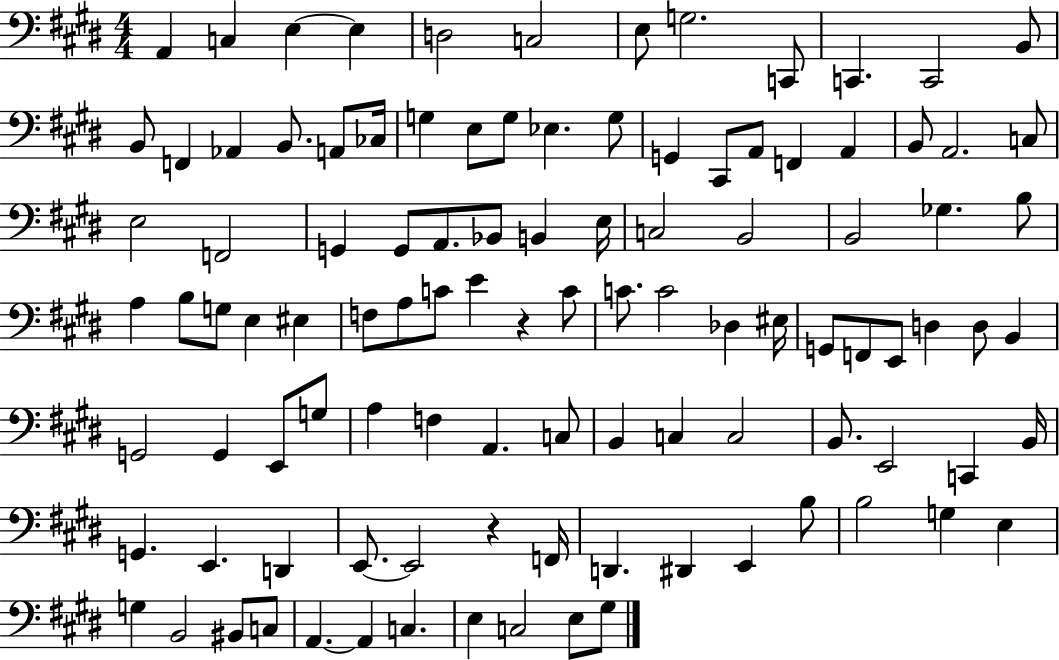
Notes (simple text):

A2/q C3/q E3/q E3/q D3/h C3/h E3/e G3/h. C2/e C2/q. C2/h B2/e B2/e F2/q Ab2/q B2/e. A2/e Cb3/s G3/q E3/e G3/e Eb3/q. G3/e G2/q C#2/e A2/e F2/q A2/q B2/e A2/h. C3/e E3/h F2/h G2/q G2/e A2/e. Bb2/e B2/q E3/s C3/h B2/h B2/h Gb3/q. B3/e A3/q B3/e G3/e E3/q E#3/q F3/e A3/e C4/e E4/q R/q C4/e C4/e. C4/h Db3/q E#3/s G2/e F2/e E2/e D3/q D3/e B2/q G2/h G2/q E2/e G3/e A3/q F3/q A2/q. C3/e B2/q C3/q C3/h B2/e. E2/h C2/q B2/s G2/q. E2/q. D2/q E2/e. E2/h R/q F2/s D2/q. D#2/q E2/q B3/e B3/h G3/q E3/q G3/q B2/h B#2/e C3/e A2/q. A2/q C3/q. E3/q C3/h E3/e G#3/e